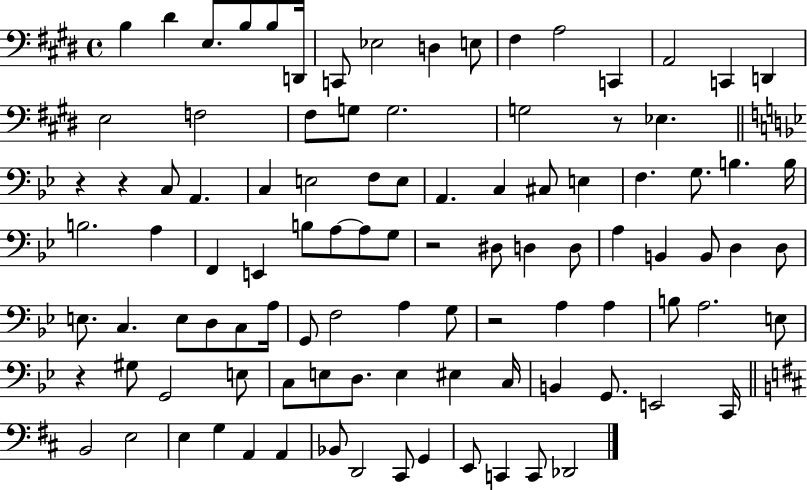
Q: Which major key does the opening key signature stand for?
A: E major